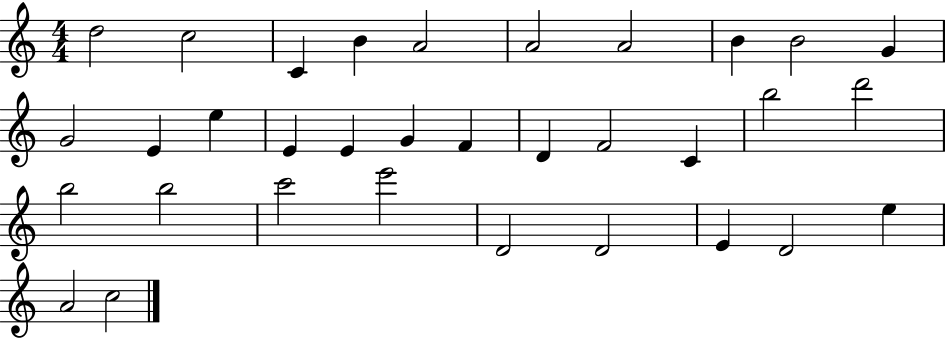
{
  \clef treble
  \numericTimeSignature
  \time 4/4
  \key c \major
  d''2 c''2 | c'4 b'4 a'2 | a'2 a'2 | b'4 b'2 g'4 | \break g'2 e'4 e''4 | e'4 e'4 g'4 f'4 | d'4 f'2 c'4 | b''2 d'''2 | \break b''2 b''2 | c'''2 e'''2 | d'2 d'2 | e'4 d'2 e''4 | \break a'2 c''2 | \bar "|."
}